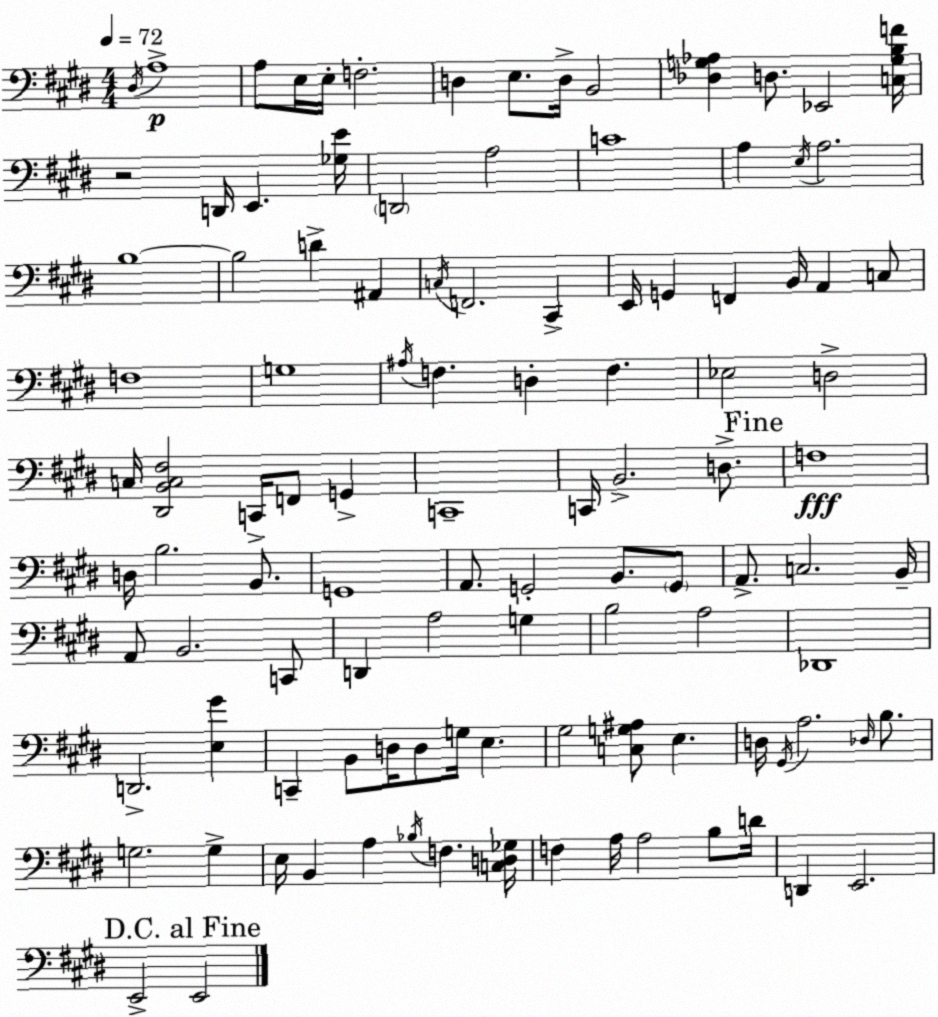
X:1
T:
M:4/4
L:1/8
Q:1/4=72
K:E clef=bass
{/D,/2} !p!!accent!A,8 | A, E,/2 .E,/2 .=F,6 | =D,2 E,3/2 !accent!=D,/2 B,,4 | [_D,=G,_A,]2 =D,3/2 _E,,4 [=C,=G,B,=F]/2 |
z4 =D,,/2 E,,3 [_G,E]/2 | =D,,4 A,4 | =C8 | A,2 {/E,/2} A,6 |
B,8- | B,4 !accent!=D2 ^A,,2 | {/=C,/2} =F,,6 !accent!^C,,2 | E,,/2 =G,,2 =F,,2 B,,/2 A,,2 =C, |
=F,8 | =G,8 | {/^A,/2} =F,3 .=D,2 =F,3 | _E,4 !accent!=D,4 |
=C,/2 [D,,B,,=C,F,]4 !accent!=C,,/2 =F,, !accent!=G,,2 | !tenuto!=C,,8 | =C,,/2 !accent!B,,6 !accent!=D,3/2 "^Fine"| !fff!=F,8 |
=D,/2 B,6 B,,3/2 | =G,,8 | A,,3/2 .=G,,4 B,,3/2 =G,, | !accent!A,,3/2 =C,6 !tenuto!B,,/2 |
A,, B,,6 =C,, | =D,,2 A,4 =G,2 | B,4 A,4 | _D,,8 |
!accent!=D,,6 [E,G]2 | !tenuto!=C,,2 B,, =D,/2 =D, =G,/2 E,3 | G,4 [=C,=G,^A,] E,3 | =D,/2 {/G,,/2} A,6 {_D,/2} B,3/2 |
=G,6 !accent!=G,2 | E,/2 B,,2 A,2 {/_B,/2} =F,3 [=C,=D,_G,]/2 | =F,2 A,/2 A,4 B, =D/2 | =D,,2 E,,6 |
!accent!E,,4 E,,4 "^D.C. al Fine"|]